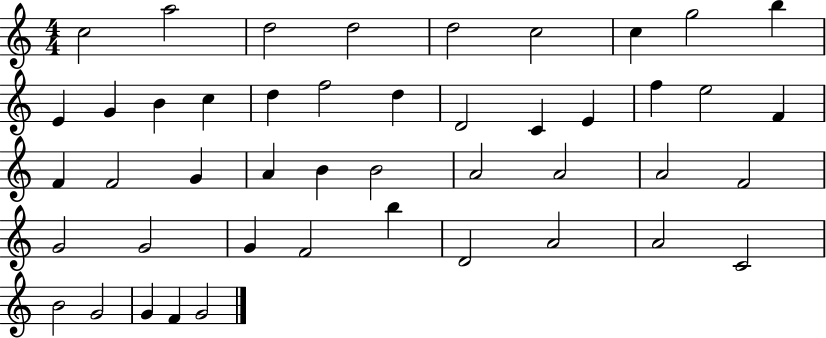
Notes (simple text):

C5/h A5/h D5/h D5/h D5/h C5/h C5/q G5/h B5/q E4/q G4/q B4/q C5/q D5/q F5/h D5/q D4/h C4/q E4/q F5/q E5/h F4/q F4/q F4/h G4/q A4/q B4/q B4/h A4/h A4/h A4/h F4/h G4/h G4/h G4/q F4/h B5/q D4/h A4/h A4/h C4/h B4/h G4/h G4/q F4/q G4/h